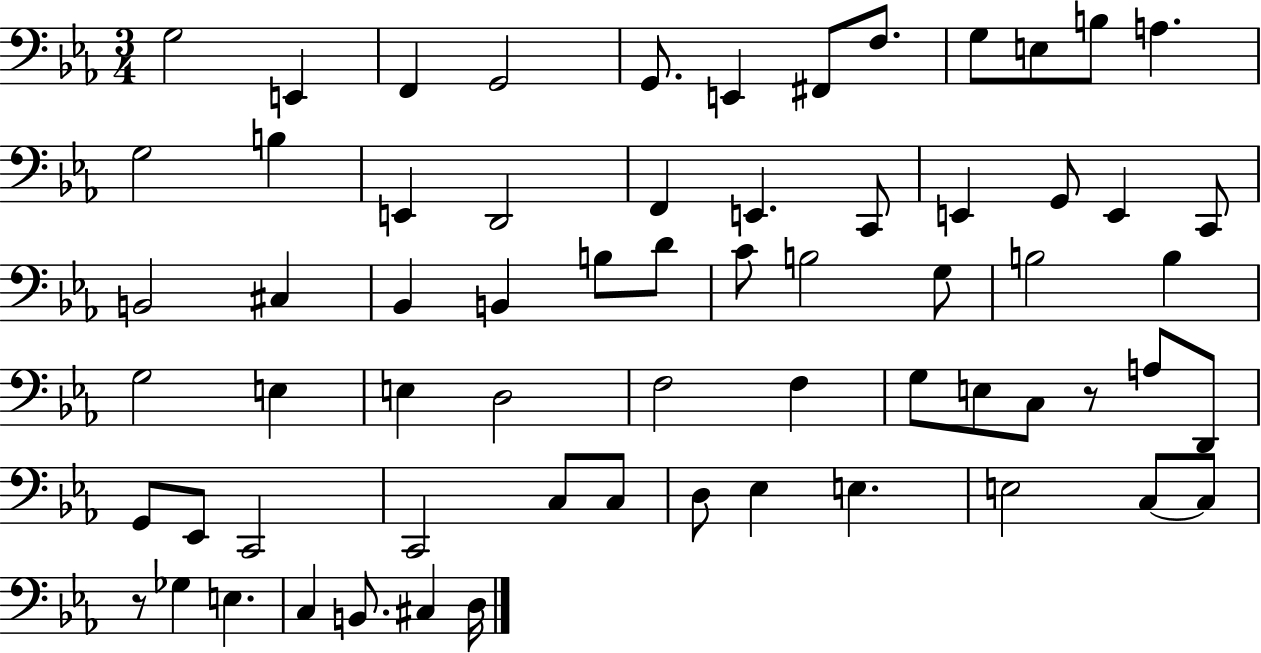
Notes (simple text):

G3/h E2/q F2/q G2/h G2/e. E2/q F#2/e F3/e. G3/e E3/e B3/e A3/q. G3/h B3/q E2/q D2/h F2/q E2/q. C2/e E2/q G2/e E2/q C2/e B2/h C#3/q Bb2/q B2/q B3/e D4/e C4/e B3/h G3/e B3/h B3/q G3/h E3/q E3/q D3/h F3/h F3/q G3/e E3/e C3/e R/e A3/e D2/e G2/e Eb2/e C2/h C2/h C3/e C3/e D3/e Eb3/q E3/q. E3/h C3/e C3/e R/e Gb3/q E3/q. C3/q B2/e. C#3/q D3/s